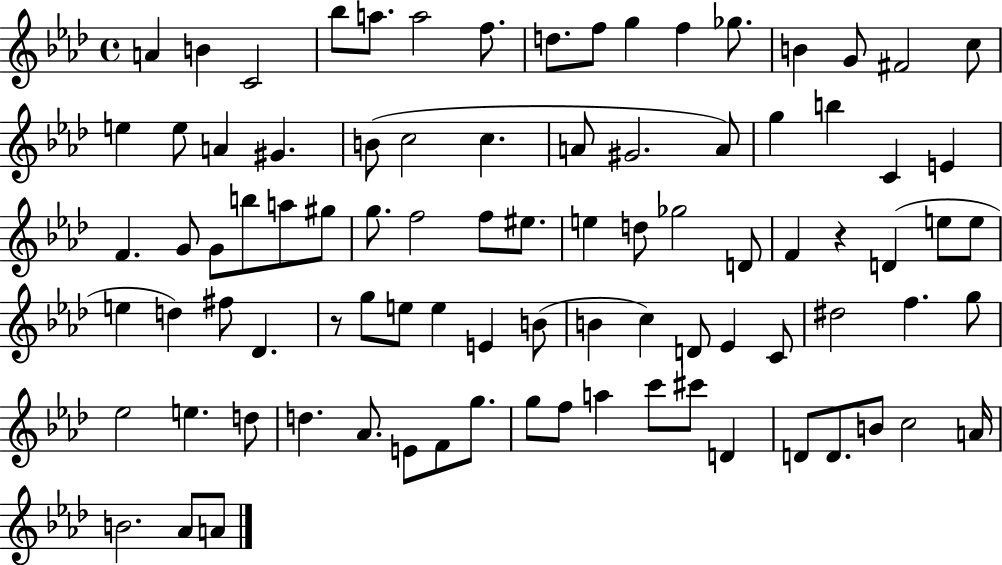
X:1
T:
M:C
L:1/8
K:Ab
=A2 =B2 C4 | b =a3/2 =a4 f3/2 | =d3/2 f g2 f2 _g3/2 | =B2 G ^F4 c |
=e2 =e =A2 ^G3 | (=B c4 c3 | =A ^G6 =A) | g2 =b2 C2 =E2 |
F3 G G =b =a ^g | g3/2 f4 f ^e3/2 | =e2 =d _g4 =D | F2 z2 (=D2 =e =e |
=e2 =d2) ^f _D3 | z g =e =e2 =E2 (=B | =B2 c2) =D E2 C | ^d4 f3 g |
e4 =e3 =d | =d3 A3/2 =E F g3/2 | g f =a2 c' ^c' =D2 | =D =D3/2 =B c4 =A/2 |
=B6 A =A |]